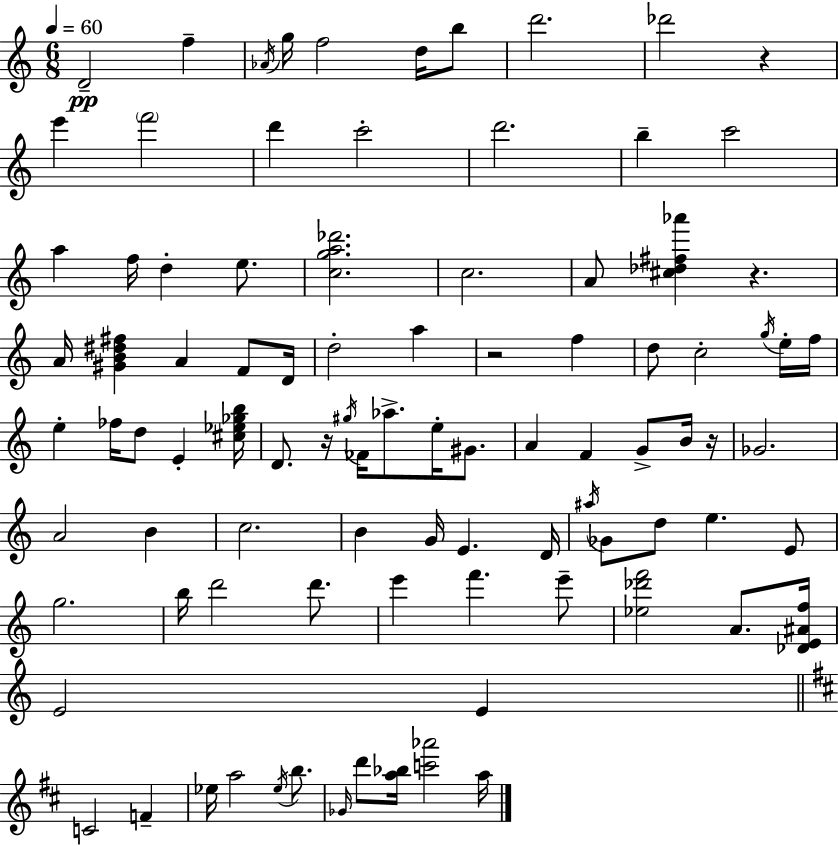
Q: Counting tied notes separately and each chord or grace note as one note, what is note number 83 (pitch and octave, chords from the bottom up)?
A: B5